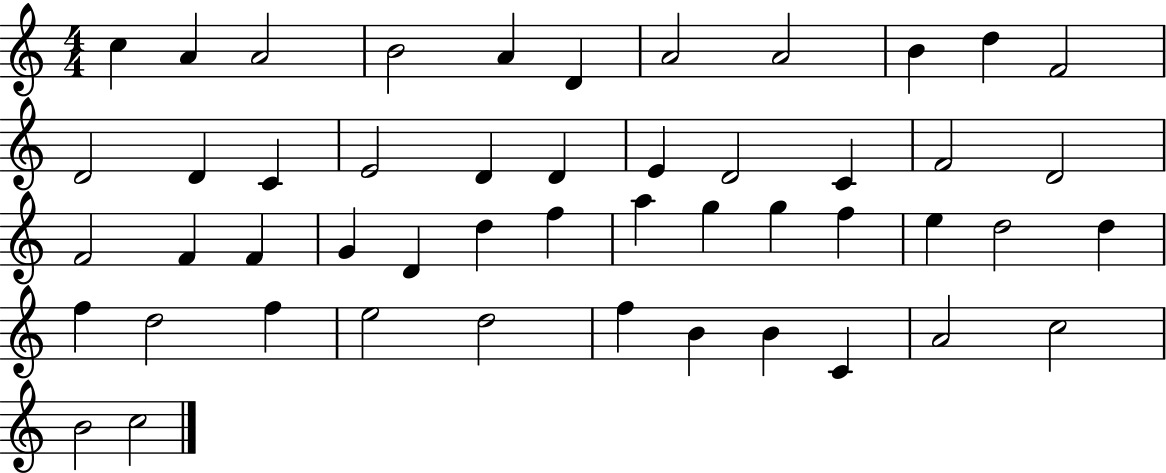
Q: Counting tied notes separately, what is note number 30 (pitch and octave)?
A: A5